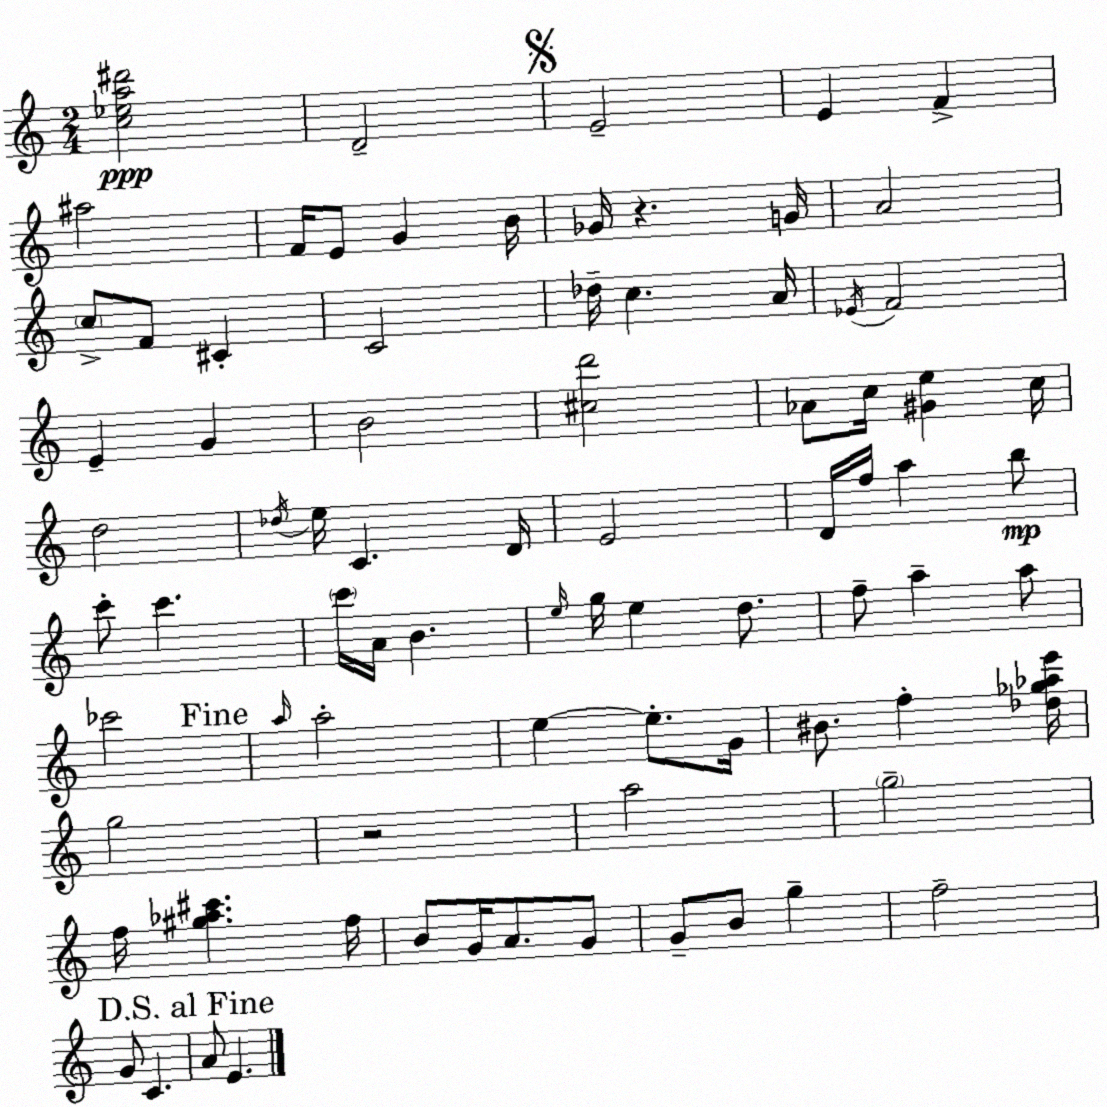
X:1
T:
M:2/4
L:1/8
K:Am
!ppp![c_ea^d']4 | !tenuto!D4 !segno!| !tenuto!E4 | E2 !accent!F2 |
^a4 | F/2 E G2 B/2 | _G/2 z3 =G/2 | A4 |
!accent!c F .^C2 | C4 | !tenuto!_d/2 c3 A/2 | {/_E/2} F4 |
!tenuto!E2 G2 | B4 | [^cd']4 | _A c/2 [^Ge]2 c/2 |
d4 | {/_d/2} e/2 C3 =D/2 | E4 | D/2 f/2 a2 !mp!b |
.c' c'3 | c'/2 A/2 B3 | {e/2} g/2 e2 d3/2 | !tenuto!f !tenuto!a2 a |
_c'4 "^Fine"| {a/2} .a4 | e2- .e3/2 G/2 | ^B3/2 .f2 [_d_g_ae']/2 |
g4 | z4 | a4 | !tenuto!g4 |
f/2 [^g_a^c']3 f/2 | B G/2 A3/2 G | !tenuto!G B !tenuto!g2 | !tenuto!f4 |
G C3 | A E3 "^D.S. al Fine"|]